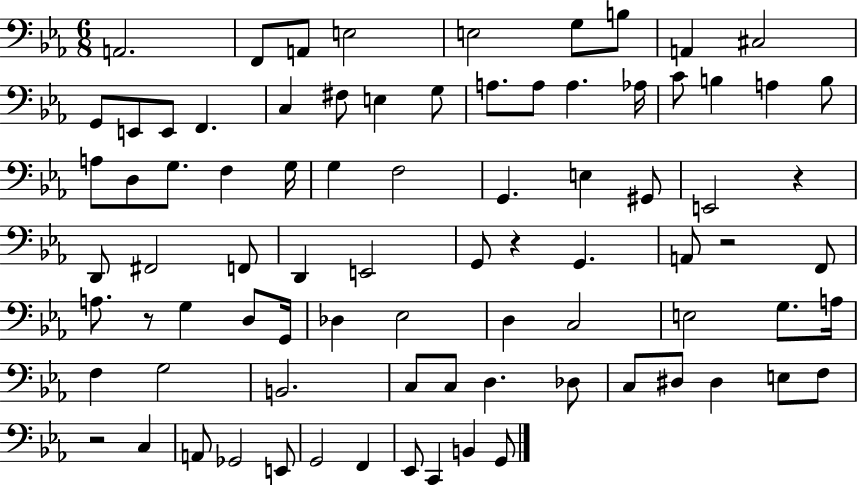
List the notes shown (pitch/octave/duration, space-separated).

A2/h. F2/e A2/e E3/h E3/h G3/e B3/e A2/q C#3/h G2/e E2/e E2/e F2/q. C3/q F#3/e E3/q G3/e A3/e. A3/e A3/q. Ab3/s C4/e B3/q A3/q B3/e A3/e D3/e G3/e. F3/q G3/s G3/q F3/h G2/q. E3/q G#2/e E2/h R/q D2/e F#2/h F2/e D2/q E2/h G2/e R/q G2/q. A2/e R/h F2/e A3/e. R/e G3/q D3/e G2/s Db3/q Eb3/h D3/q C3/h E3/h G3/e. A3/s F3/q G3/h B2/h. C3/e C3/e D3/q. Db3/e C3/e D#3/e D#3/q E3/e F3/e R/h C3/q A2/e Gb2/h E2/e G2/h F2/q Eb2/e C2/q B2/q G2/e